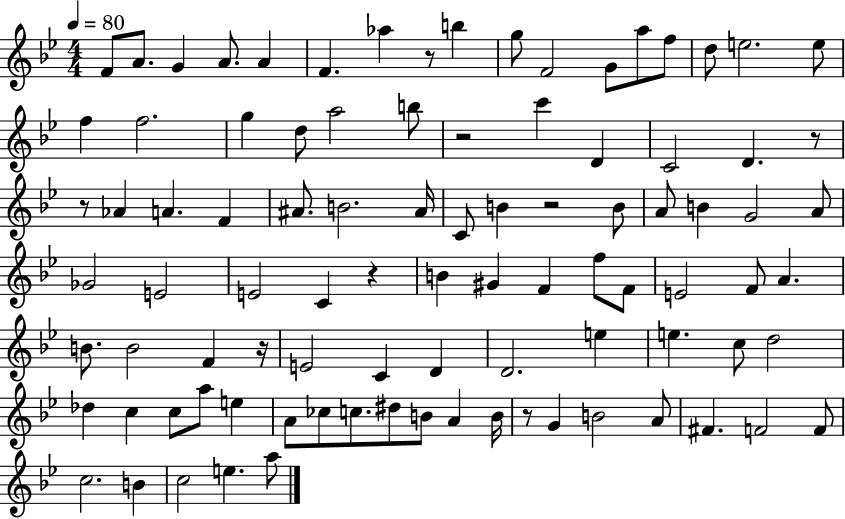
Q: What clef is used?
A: treble